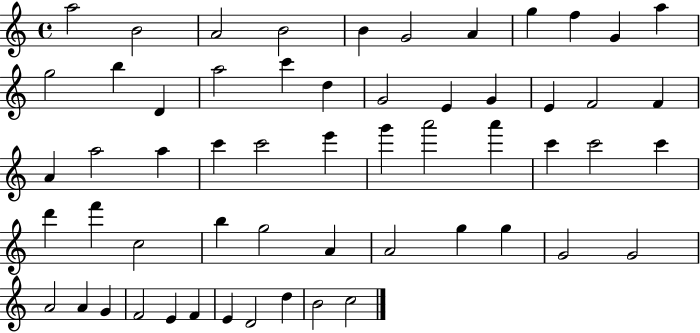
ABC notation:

X:1
T:
M:C
L:1/8
K:C
a4 B4 | A4 B4 | B2 G4 A2 | g2 f2 G2 a2 |
g4 b2 D2 | a4 c'2 d2 | G4 E2 G2 | E2 F4 F2 |
A2 a4 a2 | c'2 c'4 e'2 | g'2 a'4 a'2 | c'2 c'4 c'2 |
d'2 f'2 c4 | b2 g4 A2 | A4 g2 g2 | G4 G4 |
A4 A2 G2 | F4 E2 F2 | E2 D4 d2 | B4 c4 |]